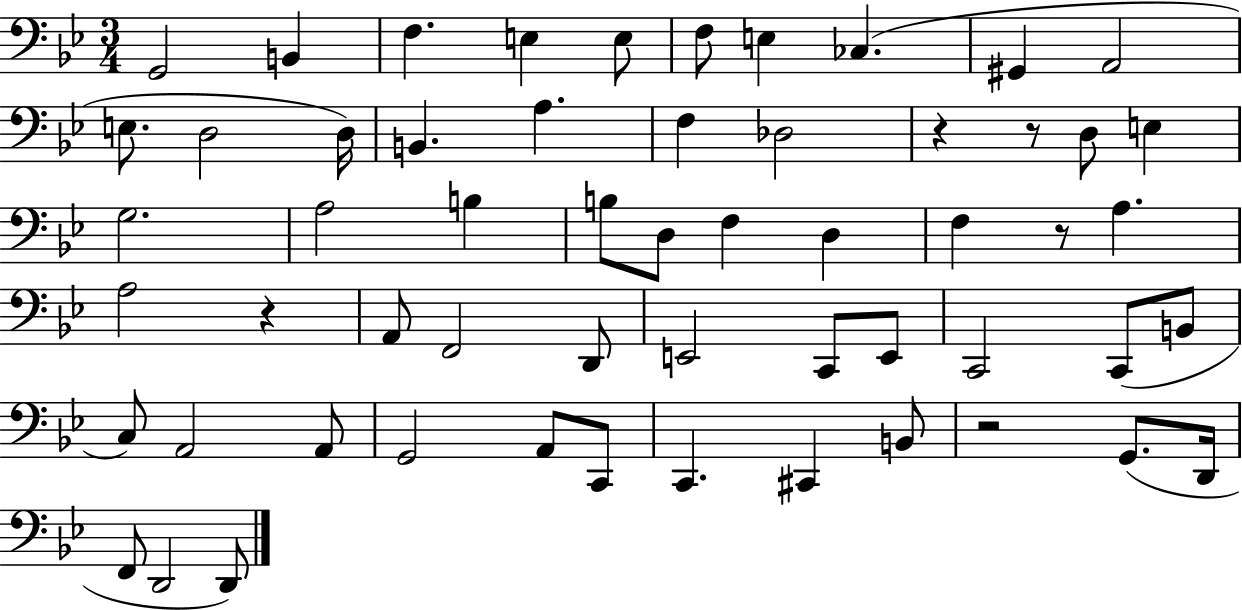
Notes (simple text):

G2/h B2/q F3/q. E3/q E3/e F3/e E3/q Cb3/q. G#2/q A2/h E3/e. D3/h D3/s B2/q. A3/q. F3/q Db3/h R/q R/e D3/e E3/q G3/h. A3/h B3/q B3/e D3/e F3/q D3/q F3/q R/e A3/q. A3/h R/q A2/e F2/h D2/e E2/h C2/e E2/e C2/h C2/e B2/e C3/e A2/h A2/e G2/h A2/e C2/e C2/q. C#2/q B2/e R/h G2/e. D2/s F2/e D2/h D2/e